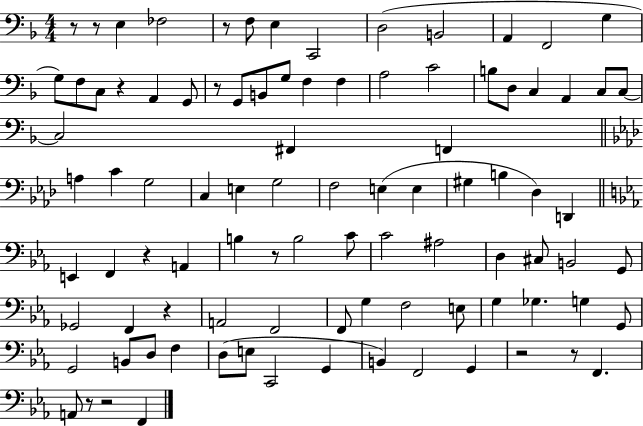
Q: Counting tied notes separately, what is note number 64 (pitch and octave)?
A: E3